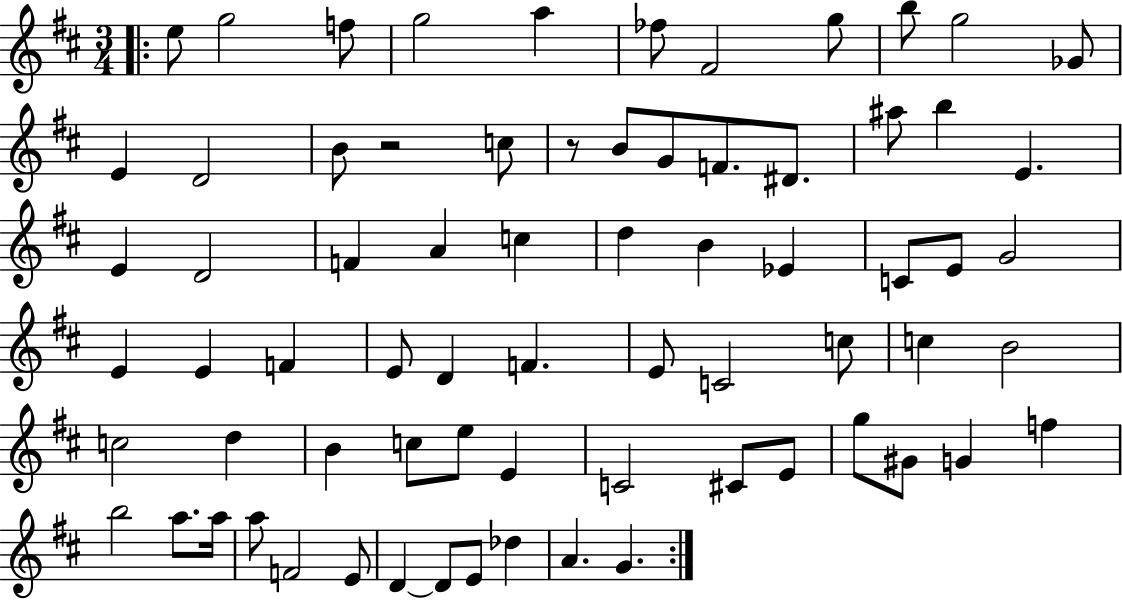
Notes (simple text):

E5/e G5/h F5/e G5/h A5/q Fb5/e F#4/h G5/e B5/e G5/h Gb4/e E4/q D4/h B4/e R/h C5/e R/e B4/e G4/e F4/e. D#4/e. A#5/e B5/q E4/q. E4/q D4/h F4/q A4/q C5/q D5/q B4/q Eb4/q C4/e E4/e G4/h E4/q E4/q F4/q E4/e D4/q F4/q. E4/e C4/h C5/e C5/q B4/h C5/h D5/q B4/q C5/e E5/e E4/q C4/h C#4/e E4/e G5/e G#4/e G4/q F5/q B5/h A5/e. A5/s A5/e F4/h E4/e D4/q D4/e E4/e Db5/q A4/q. G4/q.